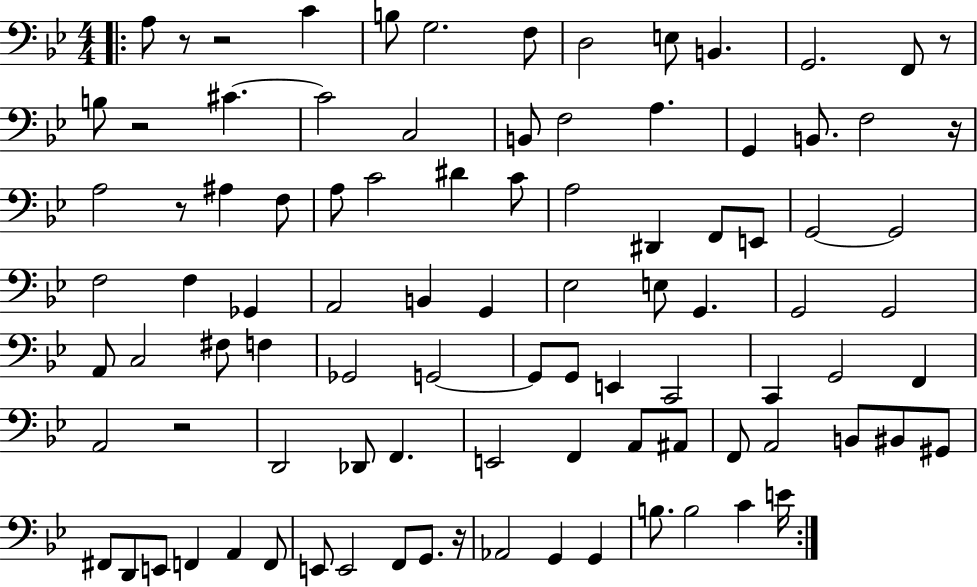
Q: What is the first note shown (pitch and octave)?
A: A3